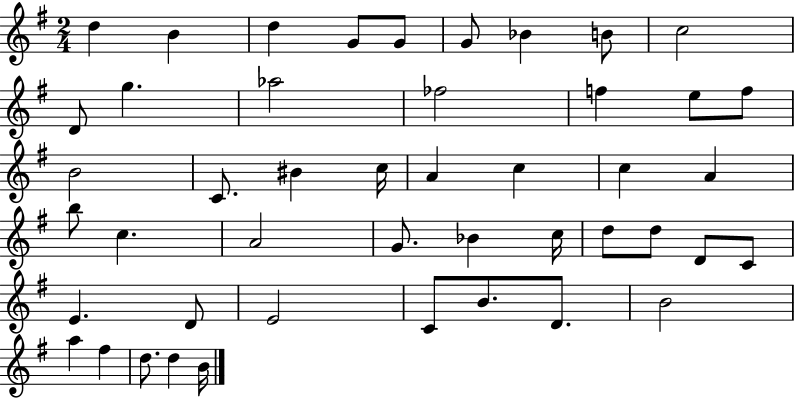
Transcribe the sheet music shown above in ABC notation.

X:1
T:
M:2/4
L:1/8
K:G
d2 B2 | d2 G G | G _B2 =B | c4 |
D g3 | _a4 | _f4 | =f2 e =f |
B4 | C3/2 ^B2 c/2 | A2 c2 | c2 A2 |
b c3 | A4 | G3/2 _B2 c/2 | d d D C |
E3 D | E4 | C B3/2 D3/2 | B4 |
a2 f2 | d3/2 d2 B/2 |]